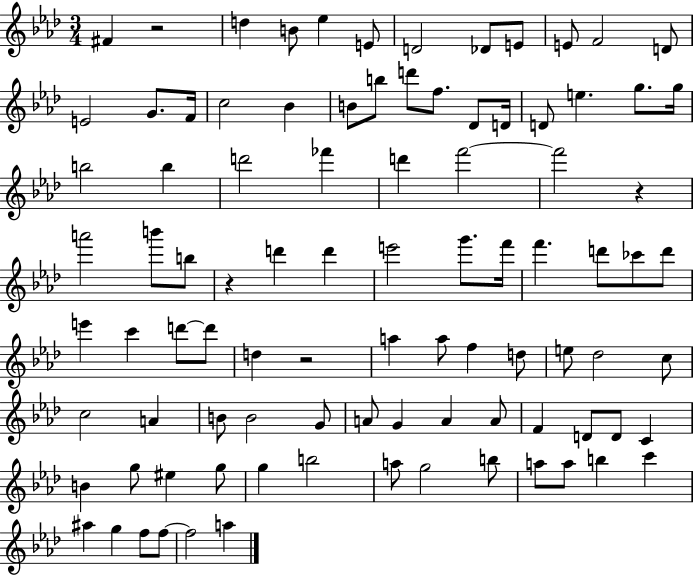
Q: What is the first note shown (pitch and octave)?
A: F#4